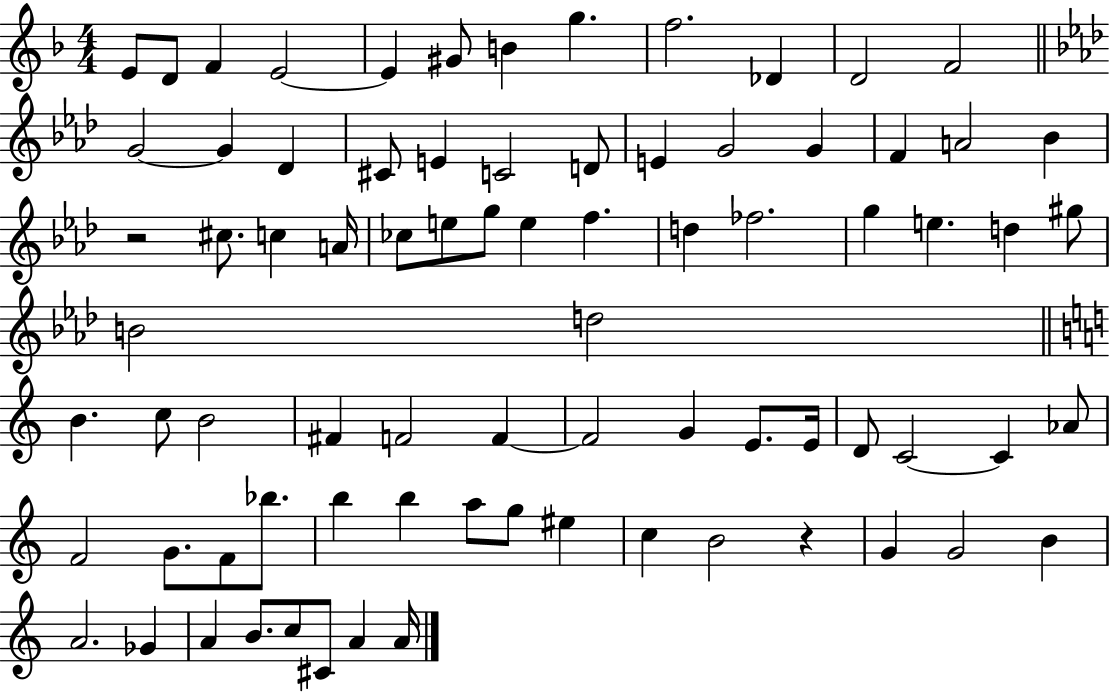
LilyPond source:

{
  \clef treble
  \numericTimeSignature
  \time 4/4
  \key f \major
  e'8 d'8 f'4 e'2~ | e'4 gis'8 b'4 g''4. | f''2. des'4 | d'2 f'2 | \break \bar "||" \break \key f \minor g'2~ g'4 des'4 | cis'8 e'4 c'2 d'8 | e'4 g'2 g'4 | f'4 a'2 bes'4 | \break r2 cis''8. c''4 a'16 | ces''8 e''8 g''8 e''4 f''4. | d''4 fes''2. | g''4 e''4. d''4 gis''8 | \break b'2 d''2 | \bar "||" \break \key a \minor b'4. c''8 b'2 | fis'4 f'2 f'4~ | f'2 g'4 e'8. e'16 | d'8 c'2~ c'4 aes'8 | \break f'2 g'8. f'8 bes''8. | b''4 b''4 a''8 g''8 eis''4 | c''4 b'2 r4 | g'4 g'2 b'4 | \break a'2. ges'4 | a'4 b'8. c''8 cis'8 a'4 a'16 | \bar "|."
}